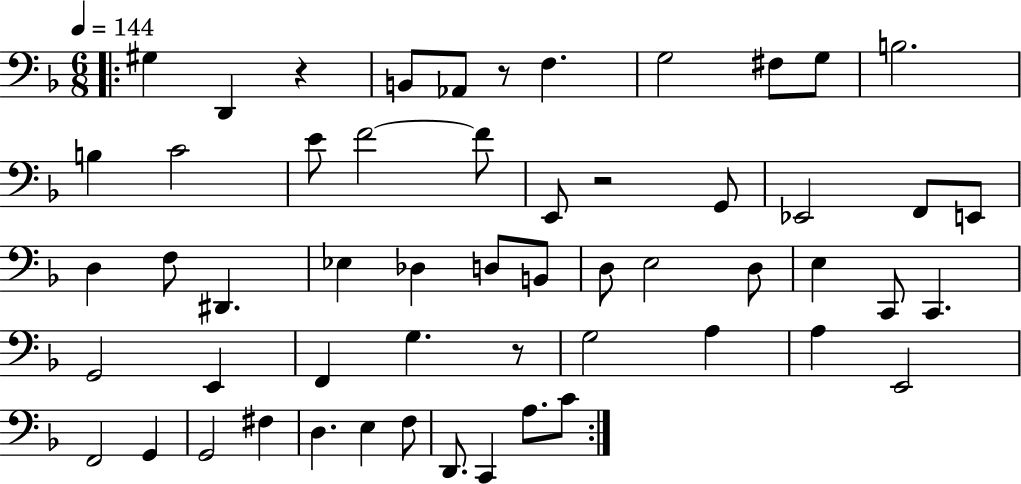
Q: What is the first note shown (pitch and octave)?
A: G#3